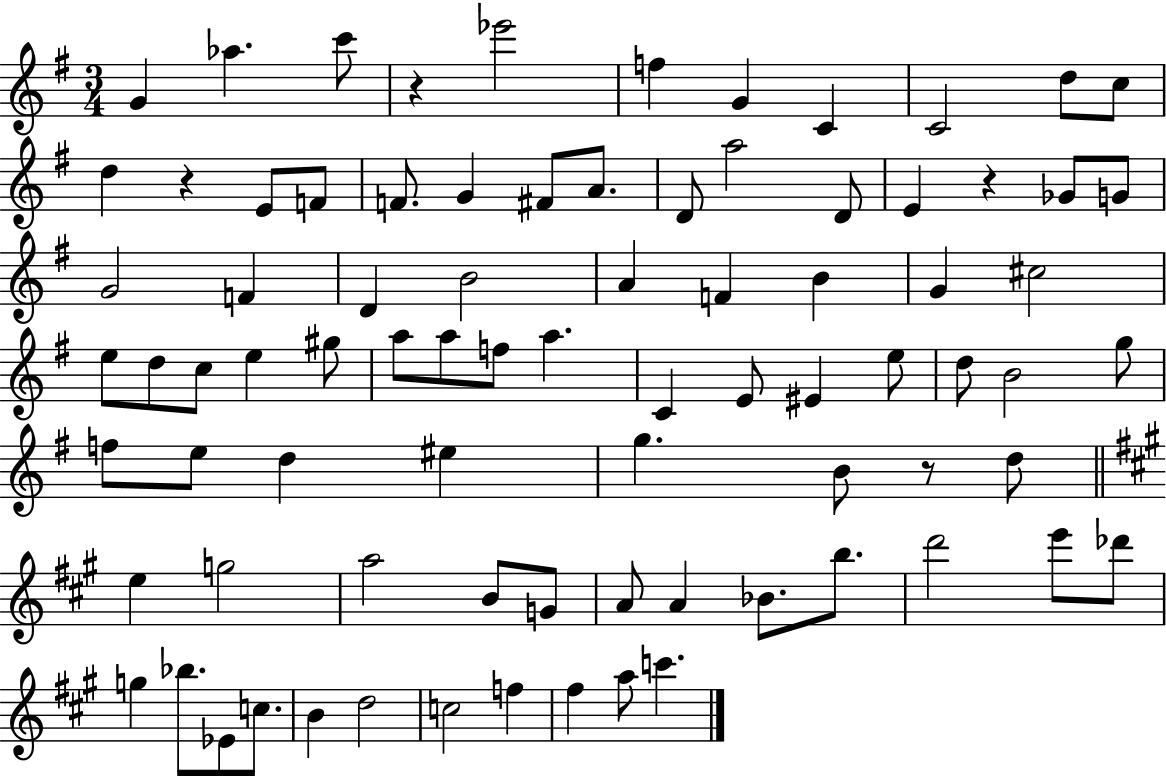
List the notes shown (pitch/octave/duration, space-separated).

G4/q Ab5/q. C6/e R/q Eb6/h F5/q G4/q C4/q C4/h D5/e C5/e D5/q R/q E4/e F4/e F4/e. G4/q F#4/e A4/e. D4/e A5/h D4/e E4/q R/q Gb4/e G4/e G4/h F4/q D4/q B4/h A4/q F4/q B4/q G4/q C#5/h E5/e D5/e C5/e E5/q G#5/e A5/e A5/e F5/e A5/q. C4/q E4/e E#4/q E5/e D5/e B4/h G5/e F5/e E5/e D5/q E#5/q G5/q. B4/e R/e D5/e E5/q G5/h A5/h B4/e G4/e A4/e A4/q Bb4/e. B5/e. D6/h E6/e Db6/e G5/q Bb5/e. Eb4/e C5/e. B4/q D5/h C5/h F5/q F#5/q A5/e C6/q.